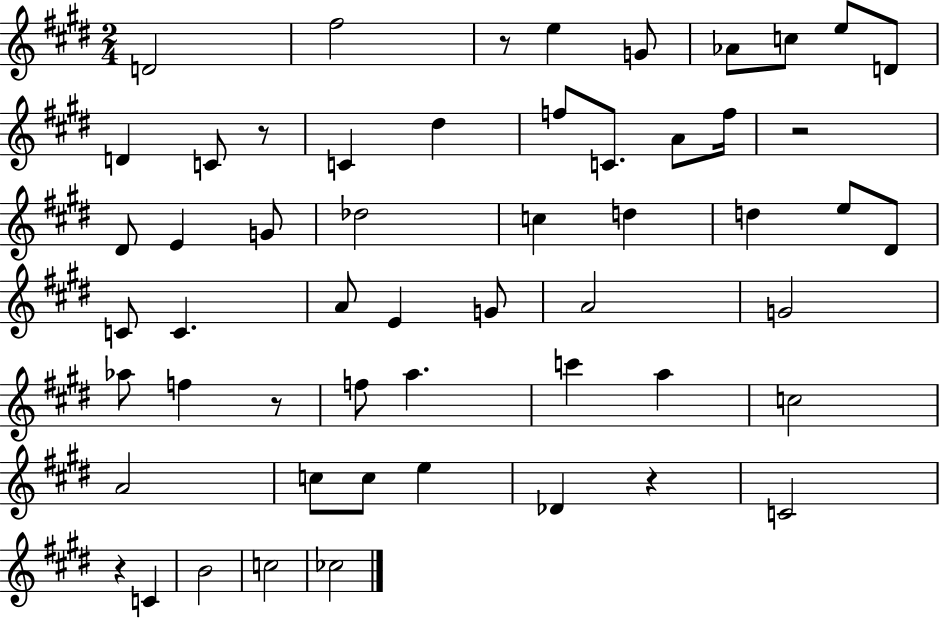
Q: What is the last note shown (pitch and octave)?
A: Cb5